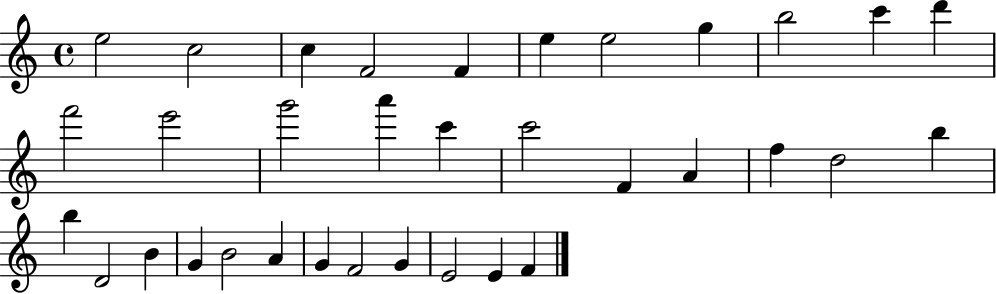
{
  \clef treble
  \time 4/4
  \defaultTimeSignature
  \key c \major
  e''2 c''2 | c''4 f'2 f'4 | e''4 e''2 g''4 | b''2 c'''4 d'''4 | \break f'''2 e'''2 | g'''2 a'''4 c'''4 | c'''2 f'4 a'4 | f''4 d''2 b''4 | \break b''4 d'2 b'4 | g'4 b'2 a'4 | g'4 f'2 g'4 | e'2 e'4 f'4 | \break \bar "|."
}